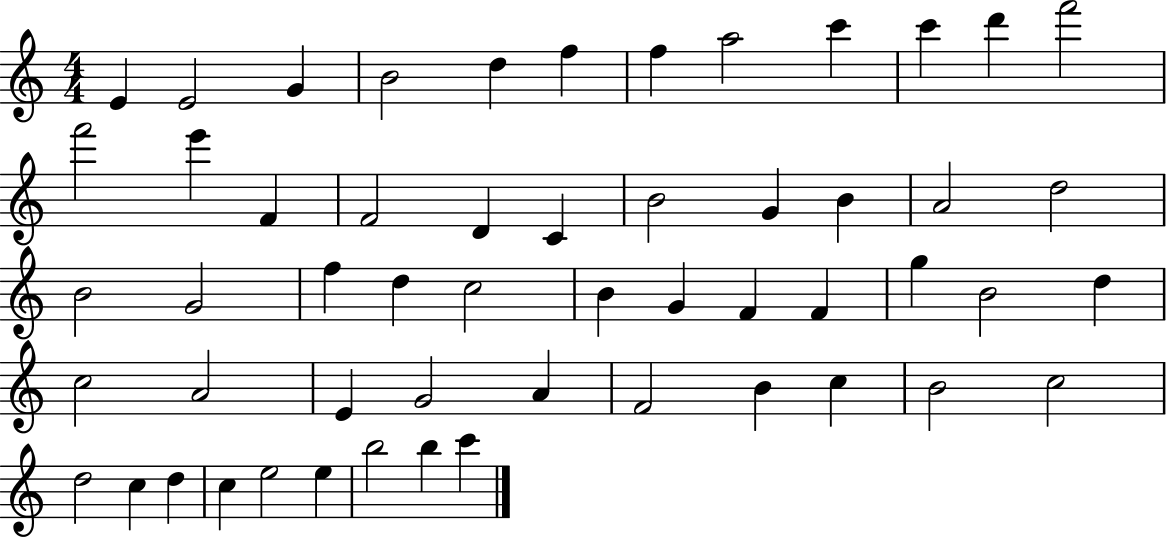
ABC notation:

X:1
T:
M:4/4
L:1/8
K:C
E2 E4 G2 | B4 d2 f2 | f2 a4 c'2 | c'2 d'2 f'4 |
f'4 e'2 F2 | F4 D2 C2 | B4 G2 B2 | A4 d4 |
B4 G4 | f2 d2 c4 | B2 G2 F2 F2 | g2 B4 d2 |
c4 A4 | E2 G4 A2 | F4 B2 c2 | B4 c4 |
d4 c2 d2 | c2 e4 e2 | b4 b2 c'2 |]